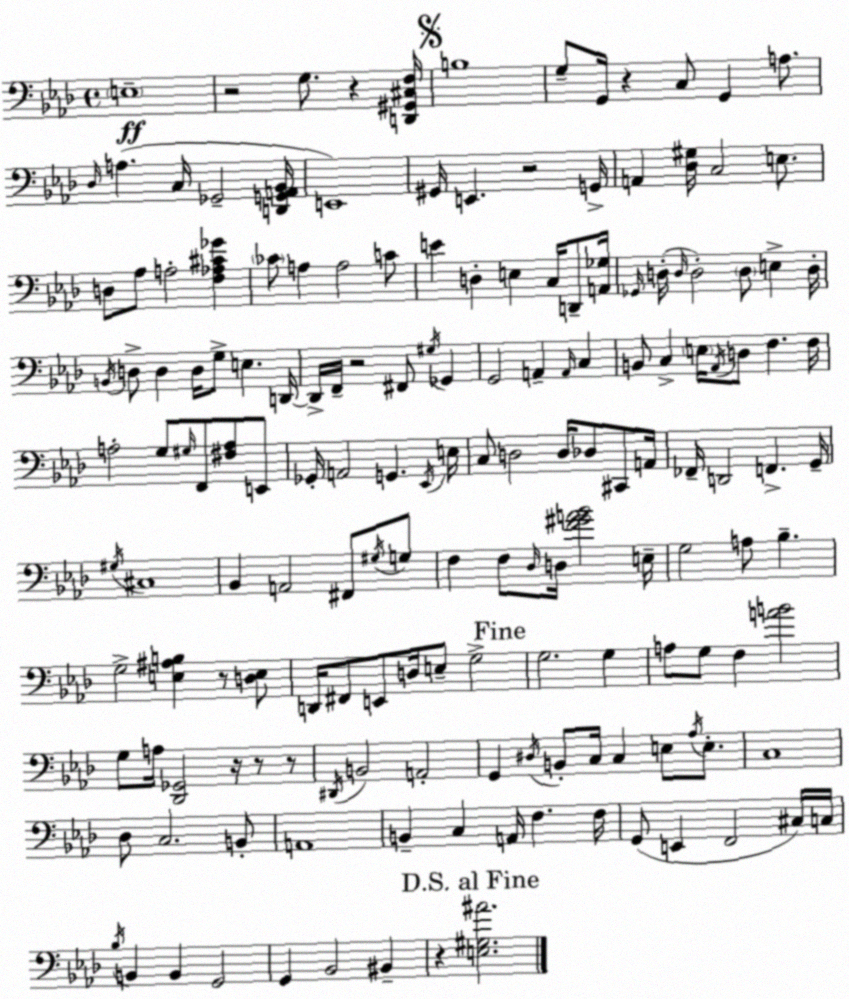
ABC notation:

X:1
T:
M:C
L:1/8
K:Ab clef=bass
!ff!!tenuto!=E,8 | z4 G,3/2 z2 [=D,,^G,,^C,F,]/2 !segno!| =B,8 | !tenuto!G, G,,/2 z2 C, G,,2 =A,3/2 |
{D,/2} (=A,3 C,/2 !tenuto!_G,,4 [=D,,=G,,=A,,B,,]/2 | =E,,8) | ^G,,/2 =E,,3 z4 !accent!=G,,/2 | =A,,2 [D,^G,]/2 C,4 =E,3/2 |
=D, A, .=A,4 [F,_A,^C_G]2 | _C =A,2 =A,4 =C | =E2 .=D,2 =E,2 C,/2 !tenuto!=D,, [=A,,_G,]/2 | {_G,,/2} (.=D,/2 {=D,/2} .=D,4) =D, !accent!=E,2 .=D,/2 |
{/=B,,/2} !accent!=D, =D,2 =D,/2 !accent!G, =E,3 =D,,/2- | !accent!=D,,/2 !tenuto!F,,/2 z4 ^F,, {/^G,/2} _G,,2 | G,,4 !tenuto!=A,,2 {=A,,/2} C,2 | =B,, !accent!C,2 =E,/2 {/A,,/2} =D, F,3 F,/2 |
.=A,4 G, {^G,/2} F,, [^F,=A,] =E,, | ._G,,/2 =A,,4 =G,,3 {/E,,/2} =E,/2 | C, =D,4 =D,/2 _D, ^C,, =A,,/2 | !tenuto!_F,,/2 =D,,4 !accent!=F,,3 !tenuto!G,,/2 |
{/^G,/2} ^C,8 | B,,2 =A,,4 ^F,, {/^G,/2} =G, | F,2 F, {D,/2} =D,/2 [F^G=AB]4 !tenuto!=E,/2 | G,4 =A, !tenuto!B,3 |
!accent!G,4 [=E,^A,=B,]2 z [=D,=E,] | =D,,/2 ^F,, =E,, =D,/2 !tenuto!=E, !accent!G,4 "^Fine"| G,6 G,2 | =A, G, F,2 [=A=B]4 |
G, =A,/2 [D,,_G,,]4 z/2 z z | {/^D,,/2} =B,,4 .=A,,4 | G,,2 {/^D,/2} .=B,, C,/2 C,2 =E, {/A,/2} .=E,3/2 | C,8 |
D, C,6 .=B,, | =A,,8 | !tenuto!=B,,2 C,2 =A,,/2 F,3 F,/2 | (G,, =E,,2 F,,4 ^C,/2) =C,/2 |
{/B,/2} =B,,2 =B,,2 G,,4 | G,,2 B,,4 !tenuto!^B,,2 | z2 [=E,^G,^A]6 "^D.S. al Fine"|]